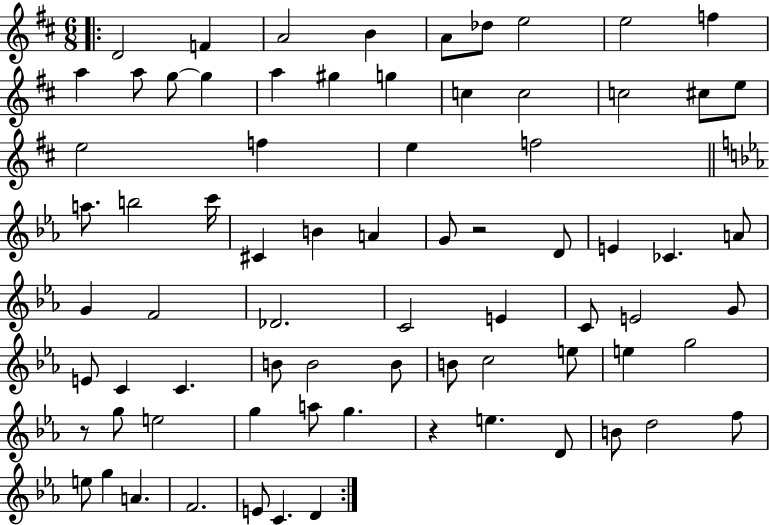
D4/h F4/q A4/h B4/q A4/e Db5/e E5/h E5/h F5/q A5/q A5/e G5/e G5/q A5/q G#5/q G5/q C5/q C5/h C5/h C#5/e E5/e E5/h F5/q E5/q F5/h A5/e. B5/h C6/s C#4/q B4/q A4/q G4/e R/h D4/e E4/q Cb4/q. A4/e G4/q F4/h Db4/h. C4/h E4/q C4/e E4/h G4/e E4/e C4/q C4/q. B4/e B4/h B4/e B4/e C5/h E5/e E5/q G5/h R/e G5/e E5/h G5/q A5/e G5/q. R/q E5/q. D4/e B4/e D5/h F5/e E5/e G5/q A4/q. F4/h. E4/e C4/q. D4/q